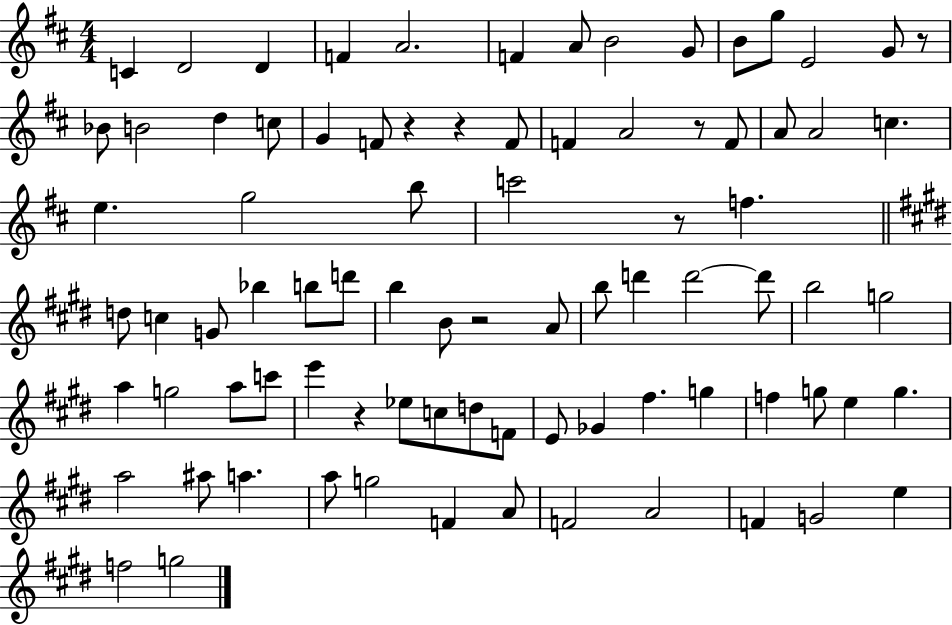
C4/q D4/h D4/q F4/q A4/h. F4/q A4/e B4/h G4/e B4/e G5/e E4/h G4/e R/e Bb4/e B4/h D5/q C5/e G4/q F4/e R/q R/q F4/e F4/q A4/h R/e F4/e A4/e A4/h C5/q. E5/q. G5/h B5/e C6/h R/e F5/q. D5/e C5/q G4/e Bb5/q B5/e D6/e B5/q B4/e R/h A4/e B5/e D6/q D6/h D6/e B5/h G5/h A5/q G5/h A5/e C6/e E6/q R/q Eb5/e C5/e D5/e F4/e E4/e Gb4/q F#5/q. G5/q F5/q G5/e E5/q G5/q. A5/h A#5/e A5/q. A5/e G5/h F4/q A4/e F4/h A4/h F4/q G4/h E5/q F5/h G5/h